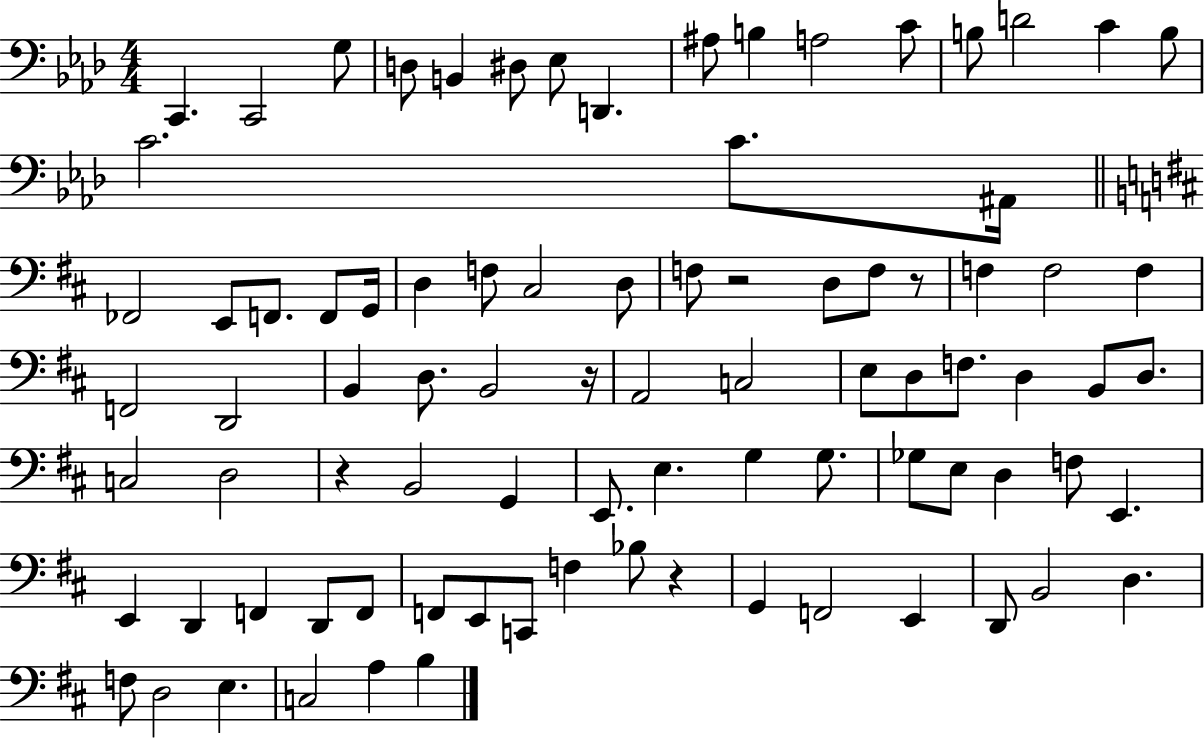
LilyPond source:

{
  \clef bass
  \numericTimeSignature
  \time 4/4
  \key aes \major
  c,4. c,2 g8 | d8 b,4 dis8 ees8 d,4. | ais8 b4 a2 c'8 | b8 d'2 c'4 b8 | \break c'2. c'8. ais,16 | \bar "||" \break \key d \major fes,2 e,8 f,8. f,8 g,16 | d4 f8 cis2 d8 | f8 r2 d8 f8 r8 | f4 f2 f4 | \break f,2 d,2 | b,4 d8. b,2 r16 | a,2 c2 | e8 d8 f8. d4 b,8 d8. | \break c2 d2 | r4 b,2 g,4 | e,8. e4. g4 g8. | ges8 e8 d4 f8 e,4. | \break e,4 d,4 f,4 d,8 f,8 | f,8 e,8 c,8 f4 bes8 r4 | g,4 f,2 e,4 | d,8 b,2 d4. | \break f8 d2 e4. | c2 a4 b4 | \bar "|."
}